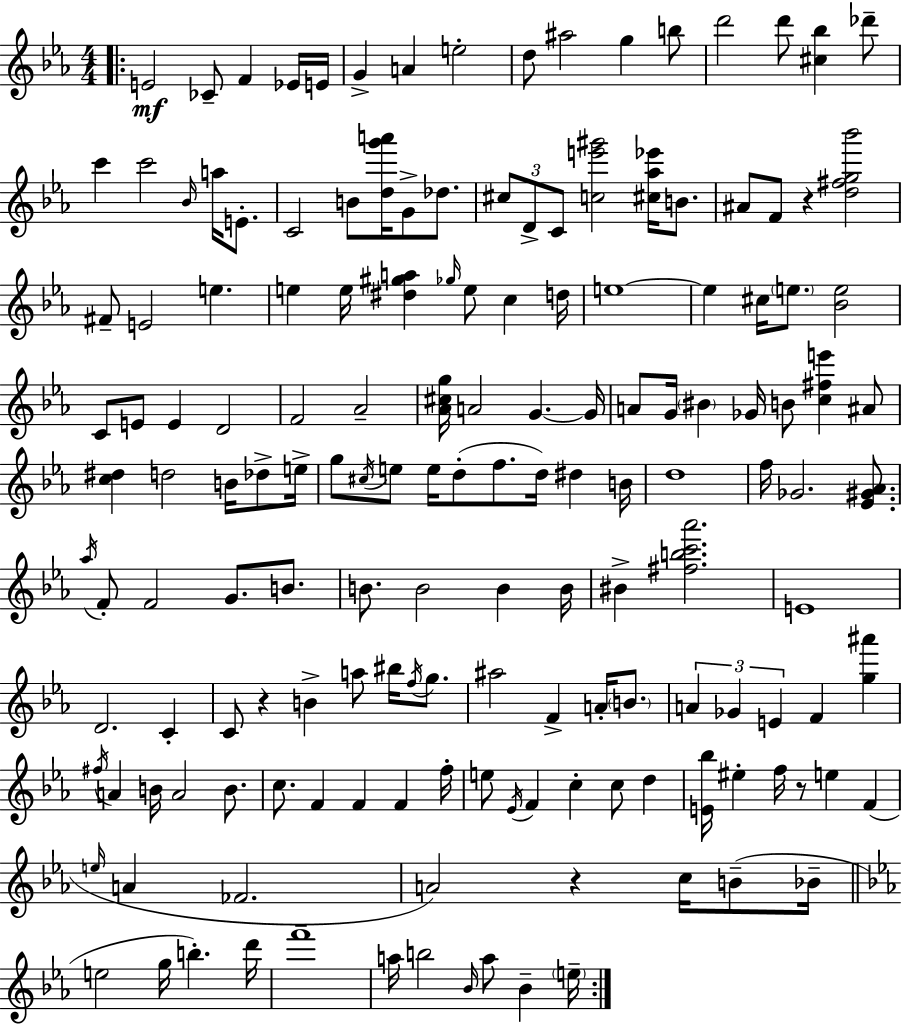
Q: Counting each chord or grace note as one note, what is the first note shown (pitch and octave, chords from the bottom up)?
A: E4